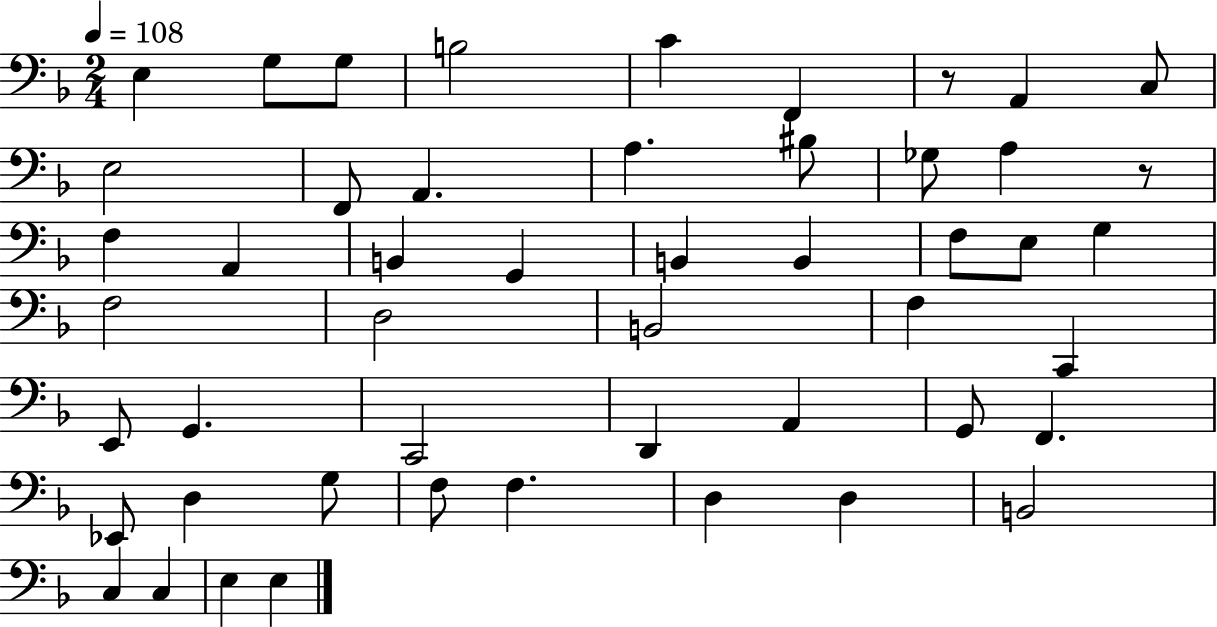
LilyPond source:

{
  \clef bass
  \numericTimeSignature
  \time 2/4
  \key f \major
  \tempo 4 = 108
  e4 g8 g8 | b2 | c'4 f,4 | r8 a,4 c8 | \break e2 | f,8 a,4. | a4. bis8 | ges8 a4 r8 | \break f4 a,4 | b,4 g,4 | b,4 b,4 | f8 e8 g4 | \break f2 | d2 | b,2 | f4 c,4 | \break e,8 g,4. | c,2 | d,4 a,4 | g,8 f,4. | \break ees,8 d4 g8 | f8 f4. | d4 d4 | b,2 | \break c4 c4 | e4 e4 | \bar "|."
}